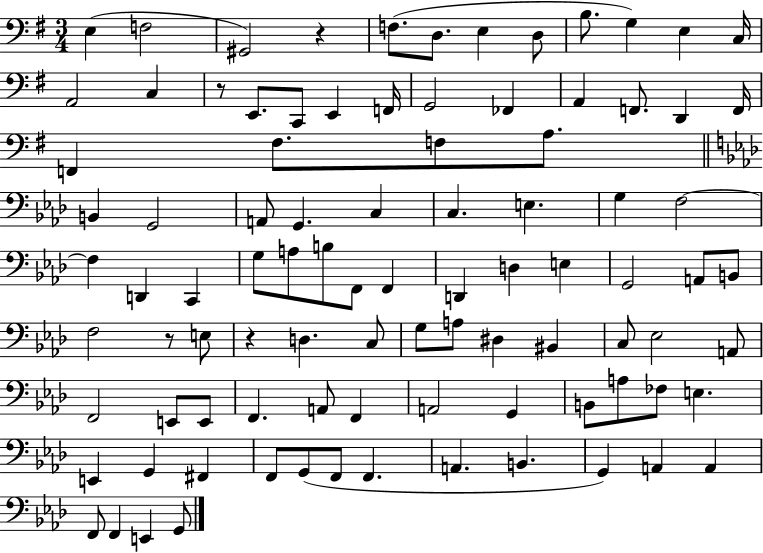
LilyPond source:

{
  \clef bass
  \numericTimeSignature
  \time 3/4
  \key g \major
  e4( f2 | gis,2) r4 | f8.( d8. e4 d8 | b8. g4) e4 c16 | \break a,2 c4 | r8 e,8. c,8 e,4 f,16 | g,2 fes,4 | a,4 f,8. d,4 f,16 | \break f,4 fis8. f8 a8. | \bar "||" \break \key f \minor b,4 g,2 | a,8 g,4. c4 | c4. e4. | g4 f2~ | \break f4 d,4 c,4 | g8 a8 b8 f,8 f,4 | d,4 d4 e4 | g,2 a,8 b,8 | \break f2 r8 e8 | r4 d4. c8 | g8 a8 dis4 bis,4 | c8 ees2 a,8 | \break f,2 e,8 e,8 | f,4. a,8 f,4 | a,2 g,4 | b,8 a8 fes8 e4. | \break e,4 g,4 fis,4 | f,8 g,8( f,8 f,4. | a,4. b,4. | g,4) a,4 a,4 | \break f,8 f,4 e,4 g,8 | \bar "|."
}